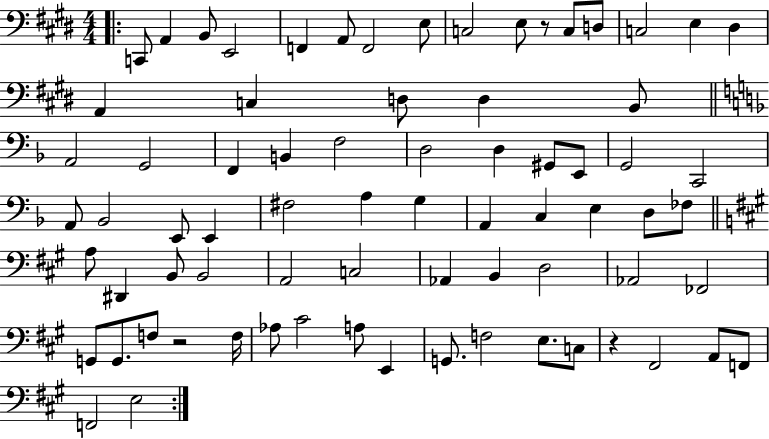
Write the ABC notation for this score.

X:1
T:
M:4/4
L:1/8
K:E clef=bass
|: =C,, A,,2 B,, E,,4 | =F,,2 A,, =F,,4 E, | =C,4 E, z =C, =D, | =C,4 E,2 D,2 |
A,,2 =C,2 =D, =D,2 B,, ||
K:F clef=bass
A,,4 G,,4 | F,,2 =B,,2 F,4 | D,4 D,2 ^G,, E,, | G,,4 C,,4 |
A,, B,,4 E,, E,,2 | ^F,4 A,2 G,2 | A,,2 C,2 E,2 D, _F, ||
K:A clef=bass
A, ^D,,2 B,, B,,4 | A,,4 =C,4 | _A,,2 B,,2 D,4 | _A,,4 _F,,4 |
=G,, =G,,3/2 =F, z4 =F,/2 | _A, C4 =A, E,,2 | =G,,3/2 =F,4 E,3/2 =C, | z2 F,,4 A,, =F,, |
=F,,4 E,4 :|